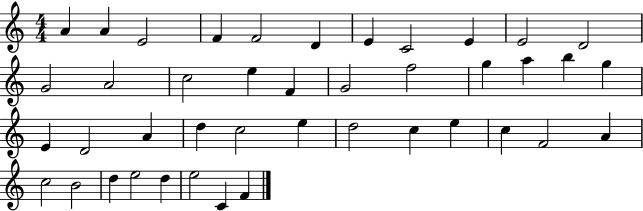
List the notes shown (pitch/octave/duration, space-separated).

A4/q A4/q E4/h F4/q F4/h D4/q E4/q C4/h E4/q E4/h D4/h G4/h A4/h C5/h E5/q F4/q G4/h F5/h G5/q A5/q B5/q G5/q E4/q D4/h A4/q D5/q C5/h E5/q D5/h C5/q E5/q C5/q F4/h A4/q C5/h B4/h D5/q E5/h D5/q E5/h C4/q F4/q